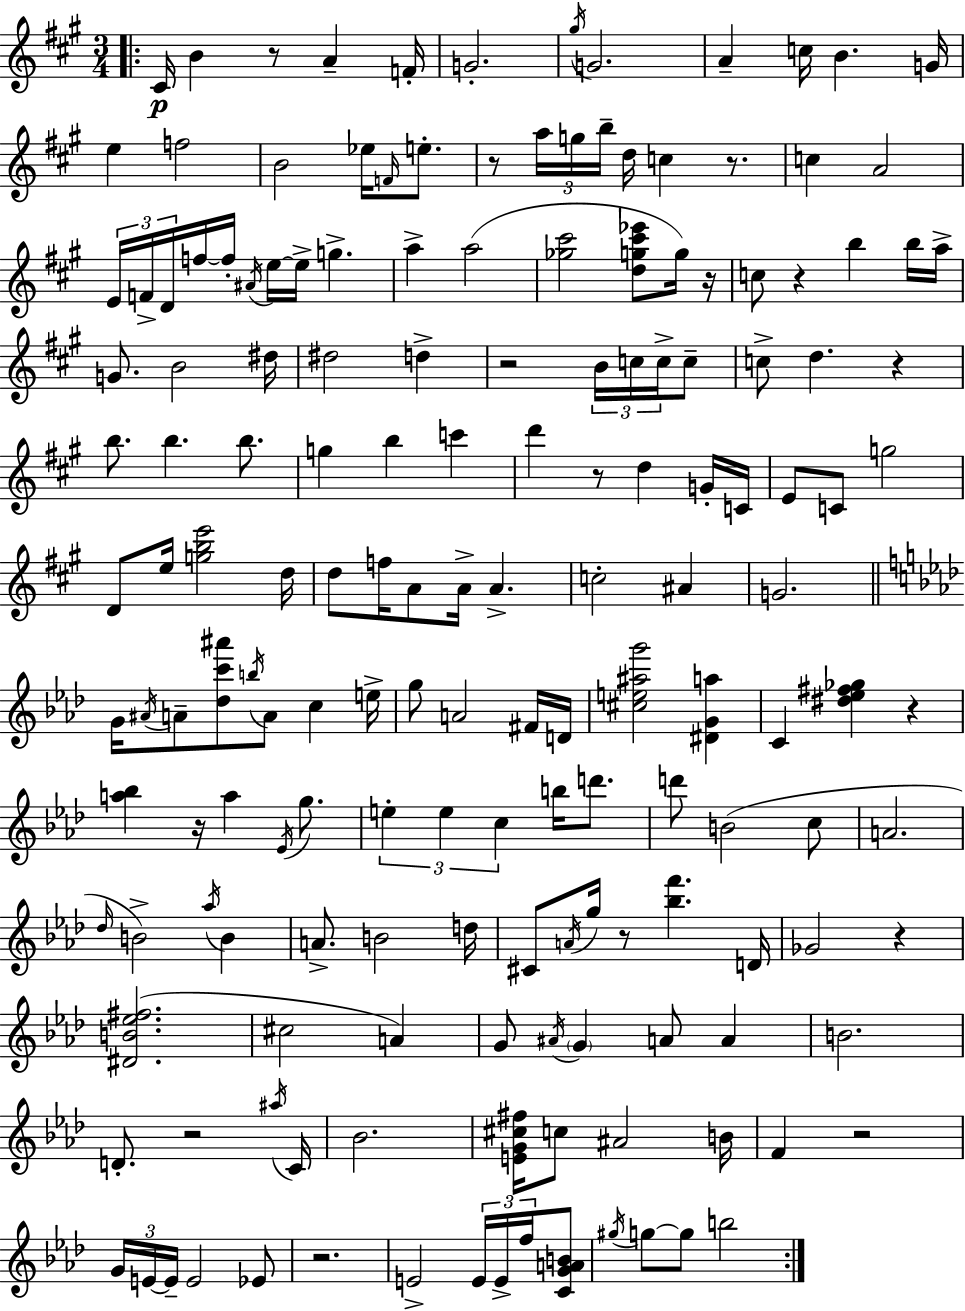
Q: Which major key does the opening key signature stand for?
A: A major